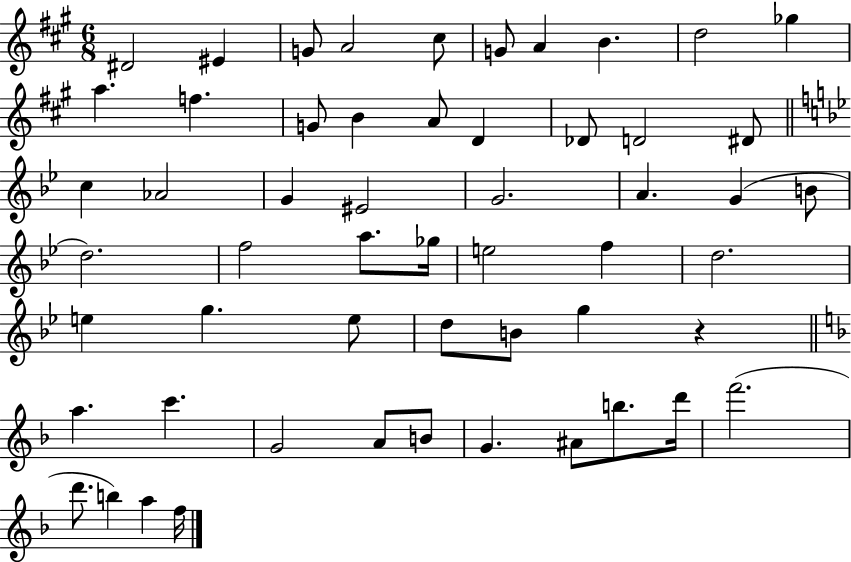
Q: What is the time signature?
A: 6/8